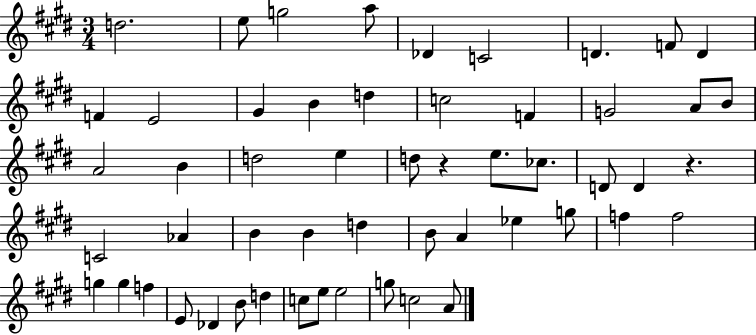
D5/h. E5/e G5/h A5/e Db4/q C4/h D4/q. F4/e D4/q F4/q E4/h G#4/q B4/q D5/q C5/h F4/q G4/h A4/e B4/e A4/h B4/q D5/h E5/q D5/e R/q E5/e. Cb5/e. D4/e D4/q R/q. C4/h Ab4/q B4/q B4/q D5/q B4/e A4/q Eb5/q G5/e F5/q F5/h G5/q G5/q F5/q E4/e Db4/q B4/e D5/q C5/e E5/e E5/h G5/e C5/h A4/e